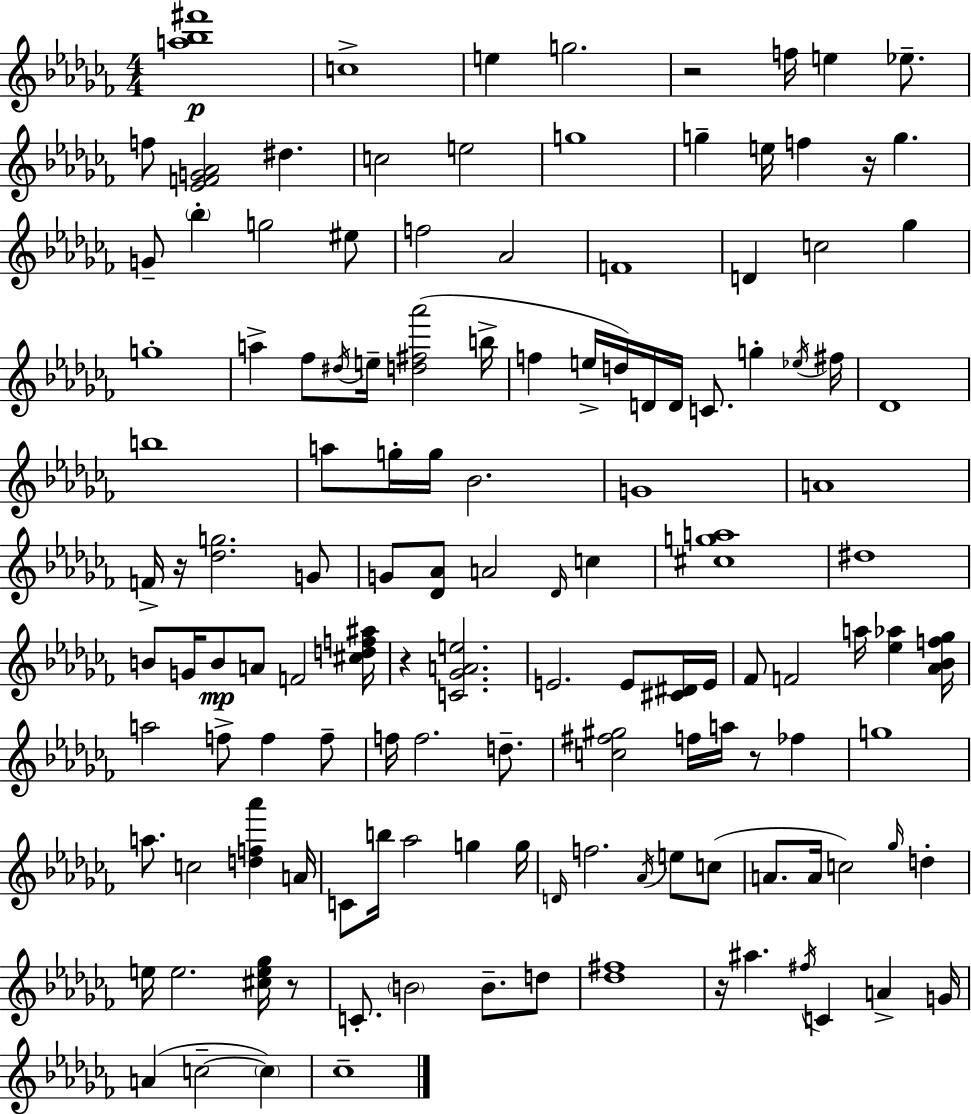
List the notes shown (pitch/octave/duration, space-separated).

[A5,Bb5,F#6]/w C5/w E5/q G5/h. R/h F5/s E5/q Eb5/e. F5/e [Eb4,F4,G4,Ab4]/h D#5/q. C5/h E5/h G5/w G5/q E5/s F5/q R/s G5/q. G4/e Bb5/q G5/h E#5/e F5/h Ab4/h F4/w D4/q C5/h Gb5/q G5/w A5/q Fb5/e {D#5/s} E5/s [D5,F#5,Ab6]/h B5/s F5/q E5/s D5/s D4/s D4/s C4/e. G5/q {Eb5/s} F#5/s Db4/w B5/w A5/e G5/s G5/s Bb4/h. G4/w A4/w F4/s R/s [Db5,G5]/h. G4/e G4/e [Db4,Ab4]/e A4/h {Db4/s} C5/q [C#5,G5,A5]/w D#5/w B4/e G4/s B4/e A4/e F4/h [C#5,D5,F5,A#5]/s R/q [C4,Gb4,A4,E5]/h. E4/h. E4/e [C#4,D#4]/s E4/s Fb4/e F4/h A5/s [Eb5,Ab5]/q [Ab4,Bb4,F5,Gb5]/s A5/h F5/e F5/q F5/e F5/s F5/h. D5/e. [C5,F#5,G#5]/h F5/s A5/s R/e Fb5/q G5/w A5/e. C5/h [D5,F5,Ab6]/q A4/s C4/e B5/s Ab5/h G5/q G5/s {D4/s} F5/h. {Ab4/s} E5/e C5/e A4/e. A4/s C5/h {Gb5/s} D5/q E5/s E5/h. [C#5,E5,Gb5]/s R/e C4/e. B4/h B4/e. D5/e [Db5,F#5]/w R/s A#5/q. {F#5/s} C4/q A4/q G4/s A4/q C5/h C5/q Cb5/w